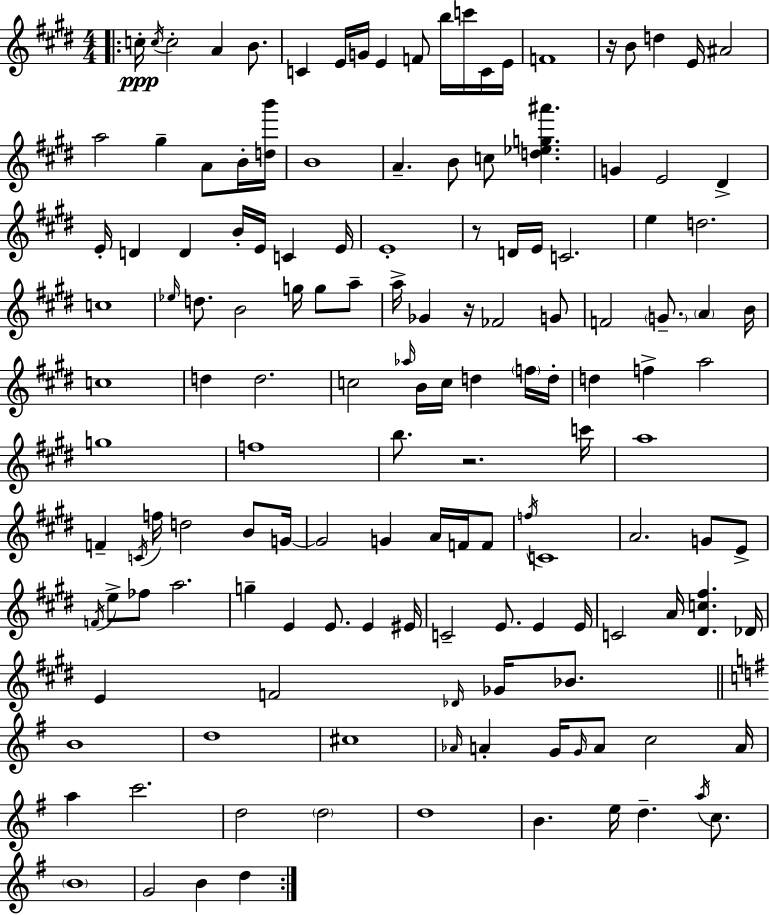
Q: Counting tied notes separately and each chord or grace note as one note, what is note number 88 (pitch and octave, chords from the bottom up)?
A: F4